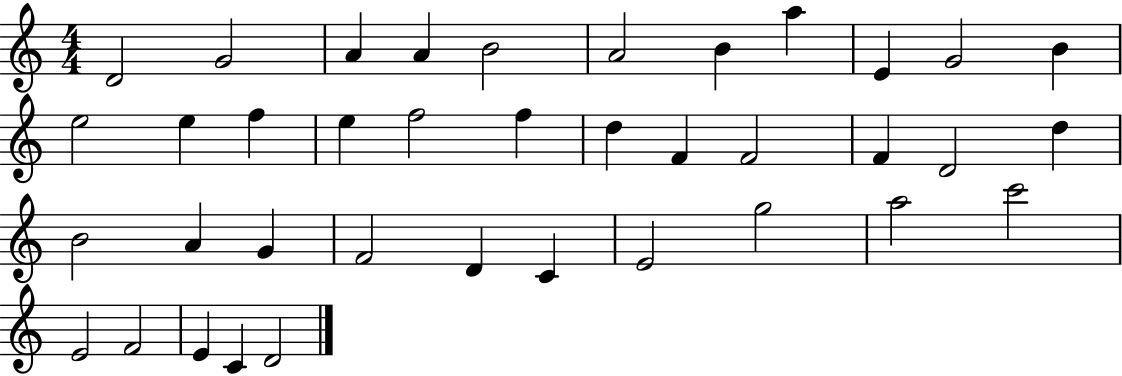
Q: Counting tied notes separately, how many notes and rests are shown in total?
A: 38